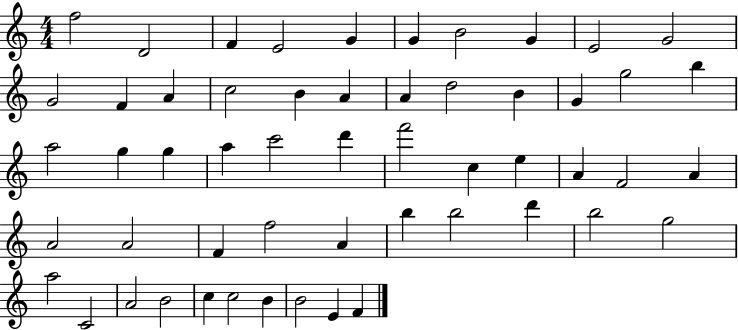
F5/h D4/h F4/q E4/h G4/q G4/q B4/h G4/q E4/h G4/h G4/h F4/q A4/q C5/h B4/q A4/q A4/q D5/h B4/q G4/q G5/h B5/q A5/h G5/q G5/q A5/q C6/h D6/q F6/h C5/q E5/q A4/q F4/h A4/q A4/h A4/h F4/q F5/h A4/q B5/q B5/h D6/q B5/h G5/h A5/h C4/h A4/h B4/h C5/q C5/h B4/q B4/h E4/q F4/q